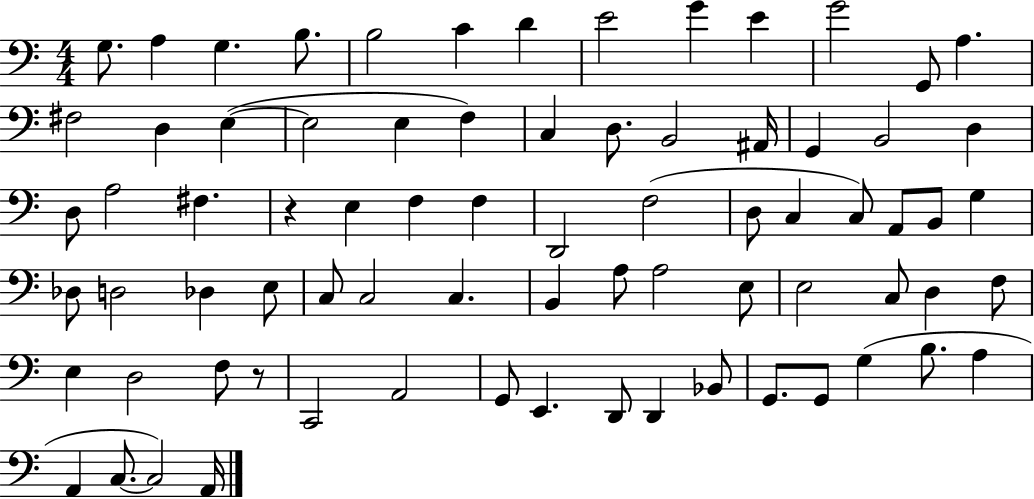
{
  \clef bass
  \numericTimeSignature
  \time 4/4
  \key c \major
  g8. a4 g4. b8. | b2 c'4 d'4 | e'2 g'4 e'4 | g'2 g,8 a4. | \break fis2 d4 e4~( | e2 e4 f4) | c4 d8. b,2 ais,16 | g,4 b,2 d4 | \break d8 a2 fis4. | r4 e4 f4 f4 | d,2 f2( | d8 c4 c8) a,8 b,8 g4 | \break des8 d2 des4 e8 | c8 c2 c4. | b,4 a8 a2 e8 | e2 c8 d4 f8 | \break e4 d2 f8 r8 | c,2 a,2 | g,8 e,4. d,8 d,4 bes,8 | g,8. g,8 g4( b8. a4 | \break a,4 c8.~ c2) a,16 | \bar "|."
}